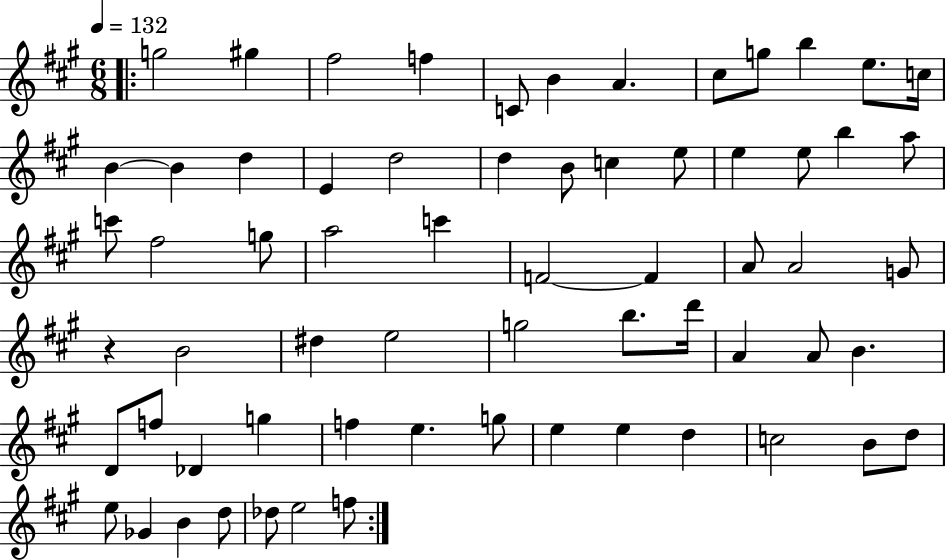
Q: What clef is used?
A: treble